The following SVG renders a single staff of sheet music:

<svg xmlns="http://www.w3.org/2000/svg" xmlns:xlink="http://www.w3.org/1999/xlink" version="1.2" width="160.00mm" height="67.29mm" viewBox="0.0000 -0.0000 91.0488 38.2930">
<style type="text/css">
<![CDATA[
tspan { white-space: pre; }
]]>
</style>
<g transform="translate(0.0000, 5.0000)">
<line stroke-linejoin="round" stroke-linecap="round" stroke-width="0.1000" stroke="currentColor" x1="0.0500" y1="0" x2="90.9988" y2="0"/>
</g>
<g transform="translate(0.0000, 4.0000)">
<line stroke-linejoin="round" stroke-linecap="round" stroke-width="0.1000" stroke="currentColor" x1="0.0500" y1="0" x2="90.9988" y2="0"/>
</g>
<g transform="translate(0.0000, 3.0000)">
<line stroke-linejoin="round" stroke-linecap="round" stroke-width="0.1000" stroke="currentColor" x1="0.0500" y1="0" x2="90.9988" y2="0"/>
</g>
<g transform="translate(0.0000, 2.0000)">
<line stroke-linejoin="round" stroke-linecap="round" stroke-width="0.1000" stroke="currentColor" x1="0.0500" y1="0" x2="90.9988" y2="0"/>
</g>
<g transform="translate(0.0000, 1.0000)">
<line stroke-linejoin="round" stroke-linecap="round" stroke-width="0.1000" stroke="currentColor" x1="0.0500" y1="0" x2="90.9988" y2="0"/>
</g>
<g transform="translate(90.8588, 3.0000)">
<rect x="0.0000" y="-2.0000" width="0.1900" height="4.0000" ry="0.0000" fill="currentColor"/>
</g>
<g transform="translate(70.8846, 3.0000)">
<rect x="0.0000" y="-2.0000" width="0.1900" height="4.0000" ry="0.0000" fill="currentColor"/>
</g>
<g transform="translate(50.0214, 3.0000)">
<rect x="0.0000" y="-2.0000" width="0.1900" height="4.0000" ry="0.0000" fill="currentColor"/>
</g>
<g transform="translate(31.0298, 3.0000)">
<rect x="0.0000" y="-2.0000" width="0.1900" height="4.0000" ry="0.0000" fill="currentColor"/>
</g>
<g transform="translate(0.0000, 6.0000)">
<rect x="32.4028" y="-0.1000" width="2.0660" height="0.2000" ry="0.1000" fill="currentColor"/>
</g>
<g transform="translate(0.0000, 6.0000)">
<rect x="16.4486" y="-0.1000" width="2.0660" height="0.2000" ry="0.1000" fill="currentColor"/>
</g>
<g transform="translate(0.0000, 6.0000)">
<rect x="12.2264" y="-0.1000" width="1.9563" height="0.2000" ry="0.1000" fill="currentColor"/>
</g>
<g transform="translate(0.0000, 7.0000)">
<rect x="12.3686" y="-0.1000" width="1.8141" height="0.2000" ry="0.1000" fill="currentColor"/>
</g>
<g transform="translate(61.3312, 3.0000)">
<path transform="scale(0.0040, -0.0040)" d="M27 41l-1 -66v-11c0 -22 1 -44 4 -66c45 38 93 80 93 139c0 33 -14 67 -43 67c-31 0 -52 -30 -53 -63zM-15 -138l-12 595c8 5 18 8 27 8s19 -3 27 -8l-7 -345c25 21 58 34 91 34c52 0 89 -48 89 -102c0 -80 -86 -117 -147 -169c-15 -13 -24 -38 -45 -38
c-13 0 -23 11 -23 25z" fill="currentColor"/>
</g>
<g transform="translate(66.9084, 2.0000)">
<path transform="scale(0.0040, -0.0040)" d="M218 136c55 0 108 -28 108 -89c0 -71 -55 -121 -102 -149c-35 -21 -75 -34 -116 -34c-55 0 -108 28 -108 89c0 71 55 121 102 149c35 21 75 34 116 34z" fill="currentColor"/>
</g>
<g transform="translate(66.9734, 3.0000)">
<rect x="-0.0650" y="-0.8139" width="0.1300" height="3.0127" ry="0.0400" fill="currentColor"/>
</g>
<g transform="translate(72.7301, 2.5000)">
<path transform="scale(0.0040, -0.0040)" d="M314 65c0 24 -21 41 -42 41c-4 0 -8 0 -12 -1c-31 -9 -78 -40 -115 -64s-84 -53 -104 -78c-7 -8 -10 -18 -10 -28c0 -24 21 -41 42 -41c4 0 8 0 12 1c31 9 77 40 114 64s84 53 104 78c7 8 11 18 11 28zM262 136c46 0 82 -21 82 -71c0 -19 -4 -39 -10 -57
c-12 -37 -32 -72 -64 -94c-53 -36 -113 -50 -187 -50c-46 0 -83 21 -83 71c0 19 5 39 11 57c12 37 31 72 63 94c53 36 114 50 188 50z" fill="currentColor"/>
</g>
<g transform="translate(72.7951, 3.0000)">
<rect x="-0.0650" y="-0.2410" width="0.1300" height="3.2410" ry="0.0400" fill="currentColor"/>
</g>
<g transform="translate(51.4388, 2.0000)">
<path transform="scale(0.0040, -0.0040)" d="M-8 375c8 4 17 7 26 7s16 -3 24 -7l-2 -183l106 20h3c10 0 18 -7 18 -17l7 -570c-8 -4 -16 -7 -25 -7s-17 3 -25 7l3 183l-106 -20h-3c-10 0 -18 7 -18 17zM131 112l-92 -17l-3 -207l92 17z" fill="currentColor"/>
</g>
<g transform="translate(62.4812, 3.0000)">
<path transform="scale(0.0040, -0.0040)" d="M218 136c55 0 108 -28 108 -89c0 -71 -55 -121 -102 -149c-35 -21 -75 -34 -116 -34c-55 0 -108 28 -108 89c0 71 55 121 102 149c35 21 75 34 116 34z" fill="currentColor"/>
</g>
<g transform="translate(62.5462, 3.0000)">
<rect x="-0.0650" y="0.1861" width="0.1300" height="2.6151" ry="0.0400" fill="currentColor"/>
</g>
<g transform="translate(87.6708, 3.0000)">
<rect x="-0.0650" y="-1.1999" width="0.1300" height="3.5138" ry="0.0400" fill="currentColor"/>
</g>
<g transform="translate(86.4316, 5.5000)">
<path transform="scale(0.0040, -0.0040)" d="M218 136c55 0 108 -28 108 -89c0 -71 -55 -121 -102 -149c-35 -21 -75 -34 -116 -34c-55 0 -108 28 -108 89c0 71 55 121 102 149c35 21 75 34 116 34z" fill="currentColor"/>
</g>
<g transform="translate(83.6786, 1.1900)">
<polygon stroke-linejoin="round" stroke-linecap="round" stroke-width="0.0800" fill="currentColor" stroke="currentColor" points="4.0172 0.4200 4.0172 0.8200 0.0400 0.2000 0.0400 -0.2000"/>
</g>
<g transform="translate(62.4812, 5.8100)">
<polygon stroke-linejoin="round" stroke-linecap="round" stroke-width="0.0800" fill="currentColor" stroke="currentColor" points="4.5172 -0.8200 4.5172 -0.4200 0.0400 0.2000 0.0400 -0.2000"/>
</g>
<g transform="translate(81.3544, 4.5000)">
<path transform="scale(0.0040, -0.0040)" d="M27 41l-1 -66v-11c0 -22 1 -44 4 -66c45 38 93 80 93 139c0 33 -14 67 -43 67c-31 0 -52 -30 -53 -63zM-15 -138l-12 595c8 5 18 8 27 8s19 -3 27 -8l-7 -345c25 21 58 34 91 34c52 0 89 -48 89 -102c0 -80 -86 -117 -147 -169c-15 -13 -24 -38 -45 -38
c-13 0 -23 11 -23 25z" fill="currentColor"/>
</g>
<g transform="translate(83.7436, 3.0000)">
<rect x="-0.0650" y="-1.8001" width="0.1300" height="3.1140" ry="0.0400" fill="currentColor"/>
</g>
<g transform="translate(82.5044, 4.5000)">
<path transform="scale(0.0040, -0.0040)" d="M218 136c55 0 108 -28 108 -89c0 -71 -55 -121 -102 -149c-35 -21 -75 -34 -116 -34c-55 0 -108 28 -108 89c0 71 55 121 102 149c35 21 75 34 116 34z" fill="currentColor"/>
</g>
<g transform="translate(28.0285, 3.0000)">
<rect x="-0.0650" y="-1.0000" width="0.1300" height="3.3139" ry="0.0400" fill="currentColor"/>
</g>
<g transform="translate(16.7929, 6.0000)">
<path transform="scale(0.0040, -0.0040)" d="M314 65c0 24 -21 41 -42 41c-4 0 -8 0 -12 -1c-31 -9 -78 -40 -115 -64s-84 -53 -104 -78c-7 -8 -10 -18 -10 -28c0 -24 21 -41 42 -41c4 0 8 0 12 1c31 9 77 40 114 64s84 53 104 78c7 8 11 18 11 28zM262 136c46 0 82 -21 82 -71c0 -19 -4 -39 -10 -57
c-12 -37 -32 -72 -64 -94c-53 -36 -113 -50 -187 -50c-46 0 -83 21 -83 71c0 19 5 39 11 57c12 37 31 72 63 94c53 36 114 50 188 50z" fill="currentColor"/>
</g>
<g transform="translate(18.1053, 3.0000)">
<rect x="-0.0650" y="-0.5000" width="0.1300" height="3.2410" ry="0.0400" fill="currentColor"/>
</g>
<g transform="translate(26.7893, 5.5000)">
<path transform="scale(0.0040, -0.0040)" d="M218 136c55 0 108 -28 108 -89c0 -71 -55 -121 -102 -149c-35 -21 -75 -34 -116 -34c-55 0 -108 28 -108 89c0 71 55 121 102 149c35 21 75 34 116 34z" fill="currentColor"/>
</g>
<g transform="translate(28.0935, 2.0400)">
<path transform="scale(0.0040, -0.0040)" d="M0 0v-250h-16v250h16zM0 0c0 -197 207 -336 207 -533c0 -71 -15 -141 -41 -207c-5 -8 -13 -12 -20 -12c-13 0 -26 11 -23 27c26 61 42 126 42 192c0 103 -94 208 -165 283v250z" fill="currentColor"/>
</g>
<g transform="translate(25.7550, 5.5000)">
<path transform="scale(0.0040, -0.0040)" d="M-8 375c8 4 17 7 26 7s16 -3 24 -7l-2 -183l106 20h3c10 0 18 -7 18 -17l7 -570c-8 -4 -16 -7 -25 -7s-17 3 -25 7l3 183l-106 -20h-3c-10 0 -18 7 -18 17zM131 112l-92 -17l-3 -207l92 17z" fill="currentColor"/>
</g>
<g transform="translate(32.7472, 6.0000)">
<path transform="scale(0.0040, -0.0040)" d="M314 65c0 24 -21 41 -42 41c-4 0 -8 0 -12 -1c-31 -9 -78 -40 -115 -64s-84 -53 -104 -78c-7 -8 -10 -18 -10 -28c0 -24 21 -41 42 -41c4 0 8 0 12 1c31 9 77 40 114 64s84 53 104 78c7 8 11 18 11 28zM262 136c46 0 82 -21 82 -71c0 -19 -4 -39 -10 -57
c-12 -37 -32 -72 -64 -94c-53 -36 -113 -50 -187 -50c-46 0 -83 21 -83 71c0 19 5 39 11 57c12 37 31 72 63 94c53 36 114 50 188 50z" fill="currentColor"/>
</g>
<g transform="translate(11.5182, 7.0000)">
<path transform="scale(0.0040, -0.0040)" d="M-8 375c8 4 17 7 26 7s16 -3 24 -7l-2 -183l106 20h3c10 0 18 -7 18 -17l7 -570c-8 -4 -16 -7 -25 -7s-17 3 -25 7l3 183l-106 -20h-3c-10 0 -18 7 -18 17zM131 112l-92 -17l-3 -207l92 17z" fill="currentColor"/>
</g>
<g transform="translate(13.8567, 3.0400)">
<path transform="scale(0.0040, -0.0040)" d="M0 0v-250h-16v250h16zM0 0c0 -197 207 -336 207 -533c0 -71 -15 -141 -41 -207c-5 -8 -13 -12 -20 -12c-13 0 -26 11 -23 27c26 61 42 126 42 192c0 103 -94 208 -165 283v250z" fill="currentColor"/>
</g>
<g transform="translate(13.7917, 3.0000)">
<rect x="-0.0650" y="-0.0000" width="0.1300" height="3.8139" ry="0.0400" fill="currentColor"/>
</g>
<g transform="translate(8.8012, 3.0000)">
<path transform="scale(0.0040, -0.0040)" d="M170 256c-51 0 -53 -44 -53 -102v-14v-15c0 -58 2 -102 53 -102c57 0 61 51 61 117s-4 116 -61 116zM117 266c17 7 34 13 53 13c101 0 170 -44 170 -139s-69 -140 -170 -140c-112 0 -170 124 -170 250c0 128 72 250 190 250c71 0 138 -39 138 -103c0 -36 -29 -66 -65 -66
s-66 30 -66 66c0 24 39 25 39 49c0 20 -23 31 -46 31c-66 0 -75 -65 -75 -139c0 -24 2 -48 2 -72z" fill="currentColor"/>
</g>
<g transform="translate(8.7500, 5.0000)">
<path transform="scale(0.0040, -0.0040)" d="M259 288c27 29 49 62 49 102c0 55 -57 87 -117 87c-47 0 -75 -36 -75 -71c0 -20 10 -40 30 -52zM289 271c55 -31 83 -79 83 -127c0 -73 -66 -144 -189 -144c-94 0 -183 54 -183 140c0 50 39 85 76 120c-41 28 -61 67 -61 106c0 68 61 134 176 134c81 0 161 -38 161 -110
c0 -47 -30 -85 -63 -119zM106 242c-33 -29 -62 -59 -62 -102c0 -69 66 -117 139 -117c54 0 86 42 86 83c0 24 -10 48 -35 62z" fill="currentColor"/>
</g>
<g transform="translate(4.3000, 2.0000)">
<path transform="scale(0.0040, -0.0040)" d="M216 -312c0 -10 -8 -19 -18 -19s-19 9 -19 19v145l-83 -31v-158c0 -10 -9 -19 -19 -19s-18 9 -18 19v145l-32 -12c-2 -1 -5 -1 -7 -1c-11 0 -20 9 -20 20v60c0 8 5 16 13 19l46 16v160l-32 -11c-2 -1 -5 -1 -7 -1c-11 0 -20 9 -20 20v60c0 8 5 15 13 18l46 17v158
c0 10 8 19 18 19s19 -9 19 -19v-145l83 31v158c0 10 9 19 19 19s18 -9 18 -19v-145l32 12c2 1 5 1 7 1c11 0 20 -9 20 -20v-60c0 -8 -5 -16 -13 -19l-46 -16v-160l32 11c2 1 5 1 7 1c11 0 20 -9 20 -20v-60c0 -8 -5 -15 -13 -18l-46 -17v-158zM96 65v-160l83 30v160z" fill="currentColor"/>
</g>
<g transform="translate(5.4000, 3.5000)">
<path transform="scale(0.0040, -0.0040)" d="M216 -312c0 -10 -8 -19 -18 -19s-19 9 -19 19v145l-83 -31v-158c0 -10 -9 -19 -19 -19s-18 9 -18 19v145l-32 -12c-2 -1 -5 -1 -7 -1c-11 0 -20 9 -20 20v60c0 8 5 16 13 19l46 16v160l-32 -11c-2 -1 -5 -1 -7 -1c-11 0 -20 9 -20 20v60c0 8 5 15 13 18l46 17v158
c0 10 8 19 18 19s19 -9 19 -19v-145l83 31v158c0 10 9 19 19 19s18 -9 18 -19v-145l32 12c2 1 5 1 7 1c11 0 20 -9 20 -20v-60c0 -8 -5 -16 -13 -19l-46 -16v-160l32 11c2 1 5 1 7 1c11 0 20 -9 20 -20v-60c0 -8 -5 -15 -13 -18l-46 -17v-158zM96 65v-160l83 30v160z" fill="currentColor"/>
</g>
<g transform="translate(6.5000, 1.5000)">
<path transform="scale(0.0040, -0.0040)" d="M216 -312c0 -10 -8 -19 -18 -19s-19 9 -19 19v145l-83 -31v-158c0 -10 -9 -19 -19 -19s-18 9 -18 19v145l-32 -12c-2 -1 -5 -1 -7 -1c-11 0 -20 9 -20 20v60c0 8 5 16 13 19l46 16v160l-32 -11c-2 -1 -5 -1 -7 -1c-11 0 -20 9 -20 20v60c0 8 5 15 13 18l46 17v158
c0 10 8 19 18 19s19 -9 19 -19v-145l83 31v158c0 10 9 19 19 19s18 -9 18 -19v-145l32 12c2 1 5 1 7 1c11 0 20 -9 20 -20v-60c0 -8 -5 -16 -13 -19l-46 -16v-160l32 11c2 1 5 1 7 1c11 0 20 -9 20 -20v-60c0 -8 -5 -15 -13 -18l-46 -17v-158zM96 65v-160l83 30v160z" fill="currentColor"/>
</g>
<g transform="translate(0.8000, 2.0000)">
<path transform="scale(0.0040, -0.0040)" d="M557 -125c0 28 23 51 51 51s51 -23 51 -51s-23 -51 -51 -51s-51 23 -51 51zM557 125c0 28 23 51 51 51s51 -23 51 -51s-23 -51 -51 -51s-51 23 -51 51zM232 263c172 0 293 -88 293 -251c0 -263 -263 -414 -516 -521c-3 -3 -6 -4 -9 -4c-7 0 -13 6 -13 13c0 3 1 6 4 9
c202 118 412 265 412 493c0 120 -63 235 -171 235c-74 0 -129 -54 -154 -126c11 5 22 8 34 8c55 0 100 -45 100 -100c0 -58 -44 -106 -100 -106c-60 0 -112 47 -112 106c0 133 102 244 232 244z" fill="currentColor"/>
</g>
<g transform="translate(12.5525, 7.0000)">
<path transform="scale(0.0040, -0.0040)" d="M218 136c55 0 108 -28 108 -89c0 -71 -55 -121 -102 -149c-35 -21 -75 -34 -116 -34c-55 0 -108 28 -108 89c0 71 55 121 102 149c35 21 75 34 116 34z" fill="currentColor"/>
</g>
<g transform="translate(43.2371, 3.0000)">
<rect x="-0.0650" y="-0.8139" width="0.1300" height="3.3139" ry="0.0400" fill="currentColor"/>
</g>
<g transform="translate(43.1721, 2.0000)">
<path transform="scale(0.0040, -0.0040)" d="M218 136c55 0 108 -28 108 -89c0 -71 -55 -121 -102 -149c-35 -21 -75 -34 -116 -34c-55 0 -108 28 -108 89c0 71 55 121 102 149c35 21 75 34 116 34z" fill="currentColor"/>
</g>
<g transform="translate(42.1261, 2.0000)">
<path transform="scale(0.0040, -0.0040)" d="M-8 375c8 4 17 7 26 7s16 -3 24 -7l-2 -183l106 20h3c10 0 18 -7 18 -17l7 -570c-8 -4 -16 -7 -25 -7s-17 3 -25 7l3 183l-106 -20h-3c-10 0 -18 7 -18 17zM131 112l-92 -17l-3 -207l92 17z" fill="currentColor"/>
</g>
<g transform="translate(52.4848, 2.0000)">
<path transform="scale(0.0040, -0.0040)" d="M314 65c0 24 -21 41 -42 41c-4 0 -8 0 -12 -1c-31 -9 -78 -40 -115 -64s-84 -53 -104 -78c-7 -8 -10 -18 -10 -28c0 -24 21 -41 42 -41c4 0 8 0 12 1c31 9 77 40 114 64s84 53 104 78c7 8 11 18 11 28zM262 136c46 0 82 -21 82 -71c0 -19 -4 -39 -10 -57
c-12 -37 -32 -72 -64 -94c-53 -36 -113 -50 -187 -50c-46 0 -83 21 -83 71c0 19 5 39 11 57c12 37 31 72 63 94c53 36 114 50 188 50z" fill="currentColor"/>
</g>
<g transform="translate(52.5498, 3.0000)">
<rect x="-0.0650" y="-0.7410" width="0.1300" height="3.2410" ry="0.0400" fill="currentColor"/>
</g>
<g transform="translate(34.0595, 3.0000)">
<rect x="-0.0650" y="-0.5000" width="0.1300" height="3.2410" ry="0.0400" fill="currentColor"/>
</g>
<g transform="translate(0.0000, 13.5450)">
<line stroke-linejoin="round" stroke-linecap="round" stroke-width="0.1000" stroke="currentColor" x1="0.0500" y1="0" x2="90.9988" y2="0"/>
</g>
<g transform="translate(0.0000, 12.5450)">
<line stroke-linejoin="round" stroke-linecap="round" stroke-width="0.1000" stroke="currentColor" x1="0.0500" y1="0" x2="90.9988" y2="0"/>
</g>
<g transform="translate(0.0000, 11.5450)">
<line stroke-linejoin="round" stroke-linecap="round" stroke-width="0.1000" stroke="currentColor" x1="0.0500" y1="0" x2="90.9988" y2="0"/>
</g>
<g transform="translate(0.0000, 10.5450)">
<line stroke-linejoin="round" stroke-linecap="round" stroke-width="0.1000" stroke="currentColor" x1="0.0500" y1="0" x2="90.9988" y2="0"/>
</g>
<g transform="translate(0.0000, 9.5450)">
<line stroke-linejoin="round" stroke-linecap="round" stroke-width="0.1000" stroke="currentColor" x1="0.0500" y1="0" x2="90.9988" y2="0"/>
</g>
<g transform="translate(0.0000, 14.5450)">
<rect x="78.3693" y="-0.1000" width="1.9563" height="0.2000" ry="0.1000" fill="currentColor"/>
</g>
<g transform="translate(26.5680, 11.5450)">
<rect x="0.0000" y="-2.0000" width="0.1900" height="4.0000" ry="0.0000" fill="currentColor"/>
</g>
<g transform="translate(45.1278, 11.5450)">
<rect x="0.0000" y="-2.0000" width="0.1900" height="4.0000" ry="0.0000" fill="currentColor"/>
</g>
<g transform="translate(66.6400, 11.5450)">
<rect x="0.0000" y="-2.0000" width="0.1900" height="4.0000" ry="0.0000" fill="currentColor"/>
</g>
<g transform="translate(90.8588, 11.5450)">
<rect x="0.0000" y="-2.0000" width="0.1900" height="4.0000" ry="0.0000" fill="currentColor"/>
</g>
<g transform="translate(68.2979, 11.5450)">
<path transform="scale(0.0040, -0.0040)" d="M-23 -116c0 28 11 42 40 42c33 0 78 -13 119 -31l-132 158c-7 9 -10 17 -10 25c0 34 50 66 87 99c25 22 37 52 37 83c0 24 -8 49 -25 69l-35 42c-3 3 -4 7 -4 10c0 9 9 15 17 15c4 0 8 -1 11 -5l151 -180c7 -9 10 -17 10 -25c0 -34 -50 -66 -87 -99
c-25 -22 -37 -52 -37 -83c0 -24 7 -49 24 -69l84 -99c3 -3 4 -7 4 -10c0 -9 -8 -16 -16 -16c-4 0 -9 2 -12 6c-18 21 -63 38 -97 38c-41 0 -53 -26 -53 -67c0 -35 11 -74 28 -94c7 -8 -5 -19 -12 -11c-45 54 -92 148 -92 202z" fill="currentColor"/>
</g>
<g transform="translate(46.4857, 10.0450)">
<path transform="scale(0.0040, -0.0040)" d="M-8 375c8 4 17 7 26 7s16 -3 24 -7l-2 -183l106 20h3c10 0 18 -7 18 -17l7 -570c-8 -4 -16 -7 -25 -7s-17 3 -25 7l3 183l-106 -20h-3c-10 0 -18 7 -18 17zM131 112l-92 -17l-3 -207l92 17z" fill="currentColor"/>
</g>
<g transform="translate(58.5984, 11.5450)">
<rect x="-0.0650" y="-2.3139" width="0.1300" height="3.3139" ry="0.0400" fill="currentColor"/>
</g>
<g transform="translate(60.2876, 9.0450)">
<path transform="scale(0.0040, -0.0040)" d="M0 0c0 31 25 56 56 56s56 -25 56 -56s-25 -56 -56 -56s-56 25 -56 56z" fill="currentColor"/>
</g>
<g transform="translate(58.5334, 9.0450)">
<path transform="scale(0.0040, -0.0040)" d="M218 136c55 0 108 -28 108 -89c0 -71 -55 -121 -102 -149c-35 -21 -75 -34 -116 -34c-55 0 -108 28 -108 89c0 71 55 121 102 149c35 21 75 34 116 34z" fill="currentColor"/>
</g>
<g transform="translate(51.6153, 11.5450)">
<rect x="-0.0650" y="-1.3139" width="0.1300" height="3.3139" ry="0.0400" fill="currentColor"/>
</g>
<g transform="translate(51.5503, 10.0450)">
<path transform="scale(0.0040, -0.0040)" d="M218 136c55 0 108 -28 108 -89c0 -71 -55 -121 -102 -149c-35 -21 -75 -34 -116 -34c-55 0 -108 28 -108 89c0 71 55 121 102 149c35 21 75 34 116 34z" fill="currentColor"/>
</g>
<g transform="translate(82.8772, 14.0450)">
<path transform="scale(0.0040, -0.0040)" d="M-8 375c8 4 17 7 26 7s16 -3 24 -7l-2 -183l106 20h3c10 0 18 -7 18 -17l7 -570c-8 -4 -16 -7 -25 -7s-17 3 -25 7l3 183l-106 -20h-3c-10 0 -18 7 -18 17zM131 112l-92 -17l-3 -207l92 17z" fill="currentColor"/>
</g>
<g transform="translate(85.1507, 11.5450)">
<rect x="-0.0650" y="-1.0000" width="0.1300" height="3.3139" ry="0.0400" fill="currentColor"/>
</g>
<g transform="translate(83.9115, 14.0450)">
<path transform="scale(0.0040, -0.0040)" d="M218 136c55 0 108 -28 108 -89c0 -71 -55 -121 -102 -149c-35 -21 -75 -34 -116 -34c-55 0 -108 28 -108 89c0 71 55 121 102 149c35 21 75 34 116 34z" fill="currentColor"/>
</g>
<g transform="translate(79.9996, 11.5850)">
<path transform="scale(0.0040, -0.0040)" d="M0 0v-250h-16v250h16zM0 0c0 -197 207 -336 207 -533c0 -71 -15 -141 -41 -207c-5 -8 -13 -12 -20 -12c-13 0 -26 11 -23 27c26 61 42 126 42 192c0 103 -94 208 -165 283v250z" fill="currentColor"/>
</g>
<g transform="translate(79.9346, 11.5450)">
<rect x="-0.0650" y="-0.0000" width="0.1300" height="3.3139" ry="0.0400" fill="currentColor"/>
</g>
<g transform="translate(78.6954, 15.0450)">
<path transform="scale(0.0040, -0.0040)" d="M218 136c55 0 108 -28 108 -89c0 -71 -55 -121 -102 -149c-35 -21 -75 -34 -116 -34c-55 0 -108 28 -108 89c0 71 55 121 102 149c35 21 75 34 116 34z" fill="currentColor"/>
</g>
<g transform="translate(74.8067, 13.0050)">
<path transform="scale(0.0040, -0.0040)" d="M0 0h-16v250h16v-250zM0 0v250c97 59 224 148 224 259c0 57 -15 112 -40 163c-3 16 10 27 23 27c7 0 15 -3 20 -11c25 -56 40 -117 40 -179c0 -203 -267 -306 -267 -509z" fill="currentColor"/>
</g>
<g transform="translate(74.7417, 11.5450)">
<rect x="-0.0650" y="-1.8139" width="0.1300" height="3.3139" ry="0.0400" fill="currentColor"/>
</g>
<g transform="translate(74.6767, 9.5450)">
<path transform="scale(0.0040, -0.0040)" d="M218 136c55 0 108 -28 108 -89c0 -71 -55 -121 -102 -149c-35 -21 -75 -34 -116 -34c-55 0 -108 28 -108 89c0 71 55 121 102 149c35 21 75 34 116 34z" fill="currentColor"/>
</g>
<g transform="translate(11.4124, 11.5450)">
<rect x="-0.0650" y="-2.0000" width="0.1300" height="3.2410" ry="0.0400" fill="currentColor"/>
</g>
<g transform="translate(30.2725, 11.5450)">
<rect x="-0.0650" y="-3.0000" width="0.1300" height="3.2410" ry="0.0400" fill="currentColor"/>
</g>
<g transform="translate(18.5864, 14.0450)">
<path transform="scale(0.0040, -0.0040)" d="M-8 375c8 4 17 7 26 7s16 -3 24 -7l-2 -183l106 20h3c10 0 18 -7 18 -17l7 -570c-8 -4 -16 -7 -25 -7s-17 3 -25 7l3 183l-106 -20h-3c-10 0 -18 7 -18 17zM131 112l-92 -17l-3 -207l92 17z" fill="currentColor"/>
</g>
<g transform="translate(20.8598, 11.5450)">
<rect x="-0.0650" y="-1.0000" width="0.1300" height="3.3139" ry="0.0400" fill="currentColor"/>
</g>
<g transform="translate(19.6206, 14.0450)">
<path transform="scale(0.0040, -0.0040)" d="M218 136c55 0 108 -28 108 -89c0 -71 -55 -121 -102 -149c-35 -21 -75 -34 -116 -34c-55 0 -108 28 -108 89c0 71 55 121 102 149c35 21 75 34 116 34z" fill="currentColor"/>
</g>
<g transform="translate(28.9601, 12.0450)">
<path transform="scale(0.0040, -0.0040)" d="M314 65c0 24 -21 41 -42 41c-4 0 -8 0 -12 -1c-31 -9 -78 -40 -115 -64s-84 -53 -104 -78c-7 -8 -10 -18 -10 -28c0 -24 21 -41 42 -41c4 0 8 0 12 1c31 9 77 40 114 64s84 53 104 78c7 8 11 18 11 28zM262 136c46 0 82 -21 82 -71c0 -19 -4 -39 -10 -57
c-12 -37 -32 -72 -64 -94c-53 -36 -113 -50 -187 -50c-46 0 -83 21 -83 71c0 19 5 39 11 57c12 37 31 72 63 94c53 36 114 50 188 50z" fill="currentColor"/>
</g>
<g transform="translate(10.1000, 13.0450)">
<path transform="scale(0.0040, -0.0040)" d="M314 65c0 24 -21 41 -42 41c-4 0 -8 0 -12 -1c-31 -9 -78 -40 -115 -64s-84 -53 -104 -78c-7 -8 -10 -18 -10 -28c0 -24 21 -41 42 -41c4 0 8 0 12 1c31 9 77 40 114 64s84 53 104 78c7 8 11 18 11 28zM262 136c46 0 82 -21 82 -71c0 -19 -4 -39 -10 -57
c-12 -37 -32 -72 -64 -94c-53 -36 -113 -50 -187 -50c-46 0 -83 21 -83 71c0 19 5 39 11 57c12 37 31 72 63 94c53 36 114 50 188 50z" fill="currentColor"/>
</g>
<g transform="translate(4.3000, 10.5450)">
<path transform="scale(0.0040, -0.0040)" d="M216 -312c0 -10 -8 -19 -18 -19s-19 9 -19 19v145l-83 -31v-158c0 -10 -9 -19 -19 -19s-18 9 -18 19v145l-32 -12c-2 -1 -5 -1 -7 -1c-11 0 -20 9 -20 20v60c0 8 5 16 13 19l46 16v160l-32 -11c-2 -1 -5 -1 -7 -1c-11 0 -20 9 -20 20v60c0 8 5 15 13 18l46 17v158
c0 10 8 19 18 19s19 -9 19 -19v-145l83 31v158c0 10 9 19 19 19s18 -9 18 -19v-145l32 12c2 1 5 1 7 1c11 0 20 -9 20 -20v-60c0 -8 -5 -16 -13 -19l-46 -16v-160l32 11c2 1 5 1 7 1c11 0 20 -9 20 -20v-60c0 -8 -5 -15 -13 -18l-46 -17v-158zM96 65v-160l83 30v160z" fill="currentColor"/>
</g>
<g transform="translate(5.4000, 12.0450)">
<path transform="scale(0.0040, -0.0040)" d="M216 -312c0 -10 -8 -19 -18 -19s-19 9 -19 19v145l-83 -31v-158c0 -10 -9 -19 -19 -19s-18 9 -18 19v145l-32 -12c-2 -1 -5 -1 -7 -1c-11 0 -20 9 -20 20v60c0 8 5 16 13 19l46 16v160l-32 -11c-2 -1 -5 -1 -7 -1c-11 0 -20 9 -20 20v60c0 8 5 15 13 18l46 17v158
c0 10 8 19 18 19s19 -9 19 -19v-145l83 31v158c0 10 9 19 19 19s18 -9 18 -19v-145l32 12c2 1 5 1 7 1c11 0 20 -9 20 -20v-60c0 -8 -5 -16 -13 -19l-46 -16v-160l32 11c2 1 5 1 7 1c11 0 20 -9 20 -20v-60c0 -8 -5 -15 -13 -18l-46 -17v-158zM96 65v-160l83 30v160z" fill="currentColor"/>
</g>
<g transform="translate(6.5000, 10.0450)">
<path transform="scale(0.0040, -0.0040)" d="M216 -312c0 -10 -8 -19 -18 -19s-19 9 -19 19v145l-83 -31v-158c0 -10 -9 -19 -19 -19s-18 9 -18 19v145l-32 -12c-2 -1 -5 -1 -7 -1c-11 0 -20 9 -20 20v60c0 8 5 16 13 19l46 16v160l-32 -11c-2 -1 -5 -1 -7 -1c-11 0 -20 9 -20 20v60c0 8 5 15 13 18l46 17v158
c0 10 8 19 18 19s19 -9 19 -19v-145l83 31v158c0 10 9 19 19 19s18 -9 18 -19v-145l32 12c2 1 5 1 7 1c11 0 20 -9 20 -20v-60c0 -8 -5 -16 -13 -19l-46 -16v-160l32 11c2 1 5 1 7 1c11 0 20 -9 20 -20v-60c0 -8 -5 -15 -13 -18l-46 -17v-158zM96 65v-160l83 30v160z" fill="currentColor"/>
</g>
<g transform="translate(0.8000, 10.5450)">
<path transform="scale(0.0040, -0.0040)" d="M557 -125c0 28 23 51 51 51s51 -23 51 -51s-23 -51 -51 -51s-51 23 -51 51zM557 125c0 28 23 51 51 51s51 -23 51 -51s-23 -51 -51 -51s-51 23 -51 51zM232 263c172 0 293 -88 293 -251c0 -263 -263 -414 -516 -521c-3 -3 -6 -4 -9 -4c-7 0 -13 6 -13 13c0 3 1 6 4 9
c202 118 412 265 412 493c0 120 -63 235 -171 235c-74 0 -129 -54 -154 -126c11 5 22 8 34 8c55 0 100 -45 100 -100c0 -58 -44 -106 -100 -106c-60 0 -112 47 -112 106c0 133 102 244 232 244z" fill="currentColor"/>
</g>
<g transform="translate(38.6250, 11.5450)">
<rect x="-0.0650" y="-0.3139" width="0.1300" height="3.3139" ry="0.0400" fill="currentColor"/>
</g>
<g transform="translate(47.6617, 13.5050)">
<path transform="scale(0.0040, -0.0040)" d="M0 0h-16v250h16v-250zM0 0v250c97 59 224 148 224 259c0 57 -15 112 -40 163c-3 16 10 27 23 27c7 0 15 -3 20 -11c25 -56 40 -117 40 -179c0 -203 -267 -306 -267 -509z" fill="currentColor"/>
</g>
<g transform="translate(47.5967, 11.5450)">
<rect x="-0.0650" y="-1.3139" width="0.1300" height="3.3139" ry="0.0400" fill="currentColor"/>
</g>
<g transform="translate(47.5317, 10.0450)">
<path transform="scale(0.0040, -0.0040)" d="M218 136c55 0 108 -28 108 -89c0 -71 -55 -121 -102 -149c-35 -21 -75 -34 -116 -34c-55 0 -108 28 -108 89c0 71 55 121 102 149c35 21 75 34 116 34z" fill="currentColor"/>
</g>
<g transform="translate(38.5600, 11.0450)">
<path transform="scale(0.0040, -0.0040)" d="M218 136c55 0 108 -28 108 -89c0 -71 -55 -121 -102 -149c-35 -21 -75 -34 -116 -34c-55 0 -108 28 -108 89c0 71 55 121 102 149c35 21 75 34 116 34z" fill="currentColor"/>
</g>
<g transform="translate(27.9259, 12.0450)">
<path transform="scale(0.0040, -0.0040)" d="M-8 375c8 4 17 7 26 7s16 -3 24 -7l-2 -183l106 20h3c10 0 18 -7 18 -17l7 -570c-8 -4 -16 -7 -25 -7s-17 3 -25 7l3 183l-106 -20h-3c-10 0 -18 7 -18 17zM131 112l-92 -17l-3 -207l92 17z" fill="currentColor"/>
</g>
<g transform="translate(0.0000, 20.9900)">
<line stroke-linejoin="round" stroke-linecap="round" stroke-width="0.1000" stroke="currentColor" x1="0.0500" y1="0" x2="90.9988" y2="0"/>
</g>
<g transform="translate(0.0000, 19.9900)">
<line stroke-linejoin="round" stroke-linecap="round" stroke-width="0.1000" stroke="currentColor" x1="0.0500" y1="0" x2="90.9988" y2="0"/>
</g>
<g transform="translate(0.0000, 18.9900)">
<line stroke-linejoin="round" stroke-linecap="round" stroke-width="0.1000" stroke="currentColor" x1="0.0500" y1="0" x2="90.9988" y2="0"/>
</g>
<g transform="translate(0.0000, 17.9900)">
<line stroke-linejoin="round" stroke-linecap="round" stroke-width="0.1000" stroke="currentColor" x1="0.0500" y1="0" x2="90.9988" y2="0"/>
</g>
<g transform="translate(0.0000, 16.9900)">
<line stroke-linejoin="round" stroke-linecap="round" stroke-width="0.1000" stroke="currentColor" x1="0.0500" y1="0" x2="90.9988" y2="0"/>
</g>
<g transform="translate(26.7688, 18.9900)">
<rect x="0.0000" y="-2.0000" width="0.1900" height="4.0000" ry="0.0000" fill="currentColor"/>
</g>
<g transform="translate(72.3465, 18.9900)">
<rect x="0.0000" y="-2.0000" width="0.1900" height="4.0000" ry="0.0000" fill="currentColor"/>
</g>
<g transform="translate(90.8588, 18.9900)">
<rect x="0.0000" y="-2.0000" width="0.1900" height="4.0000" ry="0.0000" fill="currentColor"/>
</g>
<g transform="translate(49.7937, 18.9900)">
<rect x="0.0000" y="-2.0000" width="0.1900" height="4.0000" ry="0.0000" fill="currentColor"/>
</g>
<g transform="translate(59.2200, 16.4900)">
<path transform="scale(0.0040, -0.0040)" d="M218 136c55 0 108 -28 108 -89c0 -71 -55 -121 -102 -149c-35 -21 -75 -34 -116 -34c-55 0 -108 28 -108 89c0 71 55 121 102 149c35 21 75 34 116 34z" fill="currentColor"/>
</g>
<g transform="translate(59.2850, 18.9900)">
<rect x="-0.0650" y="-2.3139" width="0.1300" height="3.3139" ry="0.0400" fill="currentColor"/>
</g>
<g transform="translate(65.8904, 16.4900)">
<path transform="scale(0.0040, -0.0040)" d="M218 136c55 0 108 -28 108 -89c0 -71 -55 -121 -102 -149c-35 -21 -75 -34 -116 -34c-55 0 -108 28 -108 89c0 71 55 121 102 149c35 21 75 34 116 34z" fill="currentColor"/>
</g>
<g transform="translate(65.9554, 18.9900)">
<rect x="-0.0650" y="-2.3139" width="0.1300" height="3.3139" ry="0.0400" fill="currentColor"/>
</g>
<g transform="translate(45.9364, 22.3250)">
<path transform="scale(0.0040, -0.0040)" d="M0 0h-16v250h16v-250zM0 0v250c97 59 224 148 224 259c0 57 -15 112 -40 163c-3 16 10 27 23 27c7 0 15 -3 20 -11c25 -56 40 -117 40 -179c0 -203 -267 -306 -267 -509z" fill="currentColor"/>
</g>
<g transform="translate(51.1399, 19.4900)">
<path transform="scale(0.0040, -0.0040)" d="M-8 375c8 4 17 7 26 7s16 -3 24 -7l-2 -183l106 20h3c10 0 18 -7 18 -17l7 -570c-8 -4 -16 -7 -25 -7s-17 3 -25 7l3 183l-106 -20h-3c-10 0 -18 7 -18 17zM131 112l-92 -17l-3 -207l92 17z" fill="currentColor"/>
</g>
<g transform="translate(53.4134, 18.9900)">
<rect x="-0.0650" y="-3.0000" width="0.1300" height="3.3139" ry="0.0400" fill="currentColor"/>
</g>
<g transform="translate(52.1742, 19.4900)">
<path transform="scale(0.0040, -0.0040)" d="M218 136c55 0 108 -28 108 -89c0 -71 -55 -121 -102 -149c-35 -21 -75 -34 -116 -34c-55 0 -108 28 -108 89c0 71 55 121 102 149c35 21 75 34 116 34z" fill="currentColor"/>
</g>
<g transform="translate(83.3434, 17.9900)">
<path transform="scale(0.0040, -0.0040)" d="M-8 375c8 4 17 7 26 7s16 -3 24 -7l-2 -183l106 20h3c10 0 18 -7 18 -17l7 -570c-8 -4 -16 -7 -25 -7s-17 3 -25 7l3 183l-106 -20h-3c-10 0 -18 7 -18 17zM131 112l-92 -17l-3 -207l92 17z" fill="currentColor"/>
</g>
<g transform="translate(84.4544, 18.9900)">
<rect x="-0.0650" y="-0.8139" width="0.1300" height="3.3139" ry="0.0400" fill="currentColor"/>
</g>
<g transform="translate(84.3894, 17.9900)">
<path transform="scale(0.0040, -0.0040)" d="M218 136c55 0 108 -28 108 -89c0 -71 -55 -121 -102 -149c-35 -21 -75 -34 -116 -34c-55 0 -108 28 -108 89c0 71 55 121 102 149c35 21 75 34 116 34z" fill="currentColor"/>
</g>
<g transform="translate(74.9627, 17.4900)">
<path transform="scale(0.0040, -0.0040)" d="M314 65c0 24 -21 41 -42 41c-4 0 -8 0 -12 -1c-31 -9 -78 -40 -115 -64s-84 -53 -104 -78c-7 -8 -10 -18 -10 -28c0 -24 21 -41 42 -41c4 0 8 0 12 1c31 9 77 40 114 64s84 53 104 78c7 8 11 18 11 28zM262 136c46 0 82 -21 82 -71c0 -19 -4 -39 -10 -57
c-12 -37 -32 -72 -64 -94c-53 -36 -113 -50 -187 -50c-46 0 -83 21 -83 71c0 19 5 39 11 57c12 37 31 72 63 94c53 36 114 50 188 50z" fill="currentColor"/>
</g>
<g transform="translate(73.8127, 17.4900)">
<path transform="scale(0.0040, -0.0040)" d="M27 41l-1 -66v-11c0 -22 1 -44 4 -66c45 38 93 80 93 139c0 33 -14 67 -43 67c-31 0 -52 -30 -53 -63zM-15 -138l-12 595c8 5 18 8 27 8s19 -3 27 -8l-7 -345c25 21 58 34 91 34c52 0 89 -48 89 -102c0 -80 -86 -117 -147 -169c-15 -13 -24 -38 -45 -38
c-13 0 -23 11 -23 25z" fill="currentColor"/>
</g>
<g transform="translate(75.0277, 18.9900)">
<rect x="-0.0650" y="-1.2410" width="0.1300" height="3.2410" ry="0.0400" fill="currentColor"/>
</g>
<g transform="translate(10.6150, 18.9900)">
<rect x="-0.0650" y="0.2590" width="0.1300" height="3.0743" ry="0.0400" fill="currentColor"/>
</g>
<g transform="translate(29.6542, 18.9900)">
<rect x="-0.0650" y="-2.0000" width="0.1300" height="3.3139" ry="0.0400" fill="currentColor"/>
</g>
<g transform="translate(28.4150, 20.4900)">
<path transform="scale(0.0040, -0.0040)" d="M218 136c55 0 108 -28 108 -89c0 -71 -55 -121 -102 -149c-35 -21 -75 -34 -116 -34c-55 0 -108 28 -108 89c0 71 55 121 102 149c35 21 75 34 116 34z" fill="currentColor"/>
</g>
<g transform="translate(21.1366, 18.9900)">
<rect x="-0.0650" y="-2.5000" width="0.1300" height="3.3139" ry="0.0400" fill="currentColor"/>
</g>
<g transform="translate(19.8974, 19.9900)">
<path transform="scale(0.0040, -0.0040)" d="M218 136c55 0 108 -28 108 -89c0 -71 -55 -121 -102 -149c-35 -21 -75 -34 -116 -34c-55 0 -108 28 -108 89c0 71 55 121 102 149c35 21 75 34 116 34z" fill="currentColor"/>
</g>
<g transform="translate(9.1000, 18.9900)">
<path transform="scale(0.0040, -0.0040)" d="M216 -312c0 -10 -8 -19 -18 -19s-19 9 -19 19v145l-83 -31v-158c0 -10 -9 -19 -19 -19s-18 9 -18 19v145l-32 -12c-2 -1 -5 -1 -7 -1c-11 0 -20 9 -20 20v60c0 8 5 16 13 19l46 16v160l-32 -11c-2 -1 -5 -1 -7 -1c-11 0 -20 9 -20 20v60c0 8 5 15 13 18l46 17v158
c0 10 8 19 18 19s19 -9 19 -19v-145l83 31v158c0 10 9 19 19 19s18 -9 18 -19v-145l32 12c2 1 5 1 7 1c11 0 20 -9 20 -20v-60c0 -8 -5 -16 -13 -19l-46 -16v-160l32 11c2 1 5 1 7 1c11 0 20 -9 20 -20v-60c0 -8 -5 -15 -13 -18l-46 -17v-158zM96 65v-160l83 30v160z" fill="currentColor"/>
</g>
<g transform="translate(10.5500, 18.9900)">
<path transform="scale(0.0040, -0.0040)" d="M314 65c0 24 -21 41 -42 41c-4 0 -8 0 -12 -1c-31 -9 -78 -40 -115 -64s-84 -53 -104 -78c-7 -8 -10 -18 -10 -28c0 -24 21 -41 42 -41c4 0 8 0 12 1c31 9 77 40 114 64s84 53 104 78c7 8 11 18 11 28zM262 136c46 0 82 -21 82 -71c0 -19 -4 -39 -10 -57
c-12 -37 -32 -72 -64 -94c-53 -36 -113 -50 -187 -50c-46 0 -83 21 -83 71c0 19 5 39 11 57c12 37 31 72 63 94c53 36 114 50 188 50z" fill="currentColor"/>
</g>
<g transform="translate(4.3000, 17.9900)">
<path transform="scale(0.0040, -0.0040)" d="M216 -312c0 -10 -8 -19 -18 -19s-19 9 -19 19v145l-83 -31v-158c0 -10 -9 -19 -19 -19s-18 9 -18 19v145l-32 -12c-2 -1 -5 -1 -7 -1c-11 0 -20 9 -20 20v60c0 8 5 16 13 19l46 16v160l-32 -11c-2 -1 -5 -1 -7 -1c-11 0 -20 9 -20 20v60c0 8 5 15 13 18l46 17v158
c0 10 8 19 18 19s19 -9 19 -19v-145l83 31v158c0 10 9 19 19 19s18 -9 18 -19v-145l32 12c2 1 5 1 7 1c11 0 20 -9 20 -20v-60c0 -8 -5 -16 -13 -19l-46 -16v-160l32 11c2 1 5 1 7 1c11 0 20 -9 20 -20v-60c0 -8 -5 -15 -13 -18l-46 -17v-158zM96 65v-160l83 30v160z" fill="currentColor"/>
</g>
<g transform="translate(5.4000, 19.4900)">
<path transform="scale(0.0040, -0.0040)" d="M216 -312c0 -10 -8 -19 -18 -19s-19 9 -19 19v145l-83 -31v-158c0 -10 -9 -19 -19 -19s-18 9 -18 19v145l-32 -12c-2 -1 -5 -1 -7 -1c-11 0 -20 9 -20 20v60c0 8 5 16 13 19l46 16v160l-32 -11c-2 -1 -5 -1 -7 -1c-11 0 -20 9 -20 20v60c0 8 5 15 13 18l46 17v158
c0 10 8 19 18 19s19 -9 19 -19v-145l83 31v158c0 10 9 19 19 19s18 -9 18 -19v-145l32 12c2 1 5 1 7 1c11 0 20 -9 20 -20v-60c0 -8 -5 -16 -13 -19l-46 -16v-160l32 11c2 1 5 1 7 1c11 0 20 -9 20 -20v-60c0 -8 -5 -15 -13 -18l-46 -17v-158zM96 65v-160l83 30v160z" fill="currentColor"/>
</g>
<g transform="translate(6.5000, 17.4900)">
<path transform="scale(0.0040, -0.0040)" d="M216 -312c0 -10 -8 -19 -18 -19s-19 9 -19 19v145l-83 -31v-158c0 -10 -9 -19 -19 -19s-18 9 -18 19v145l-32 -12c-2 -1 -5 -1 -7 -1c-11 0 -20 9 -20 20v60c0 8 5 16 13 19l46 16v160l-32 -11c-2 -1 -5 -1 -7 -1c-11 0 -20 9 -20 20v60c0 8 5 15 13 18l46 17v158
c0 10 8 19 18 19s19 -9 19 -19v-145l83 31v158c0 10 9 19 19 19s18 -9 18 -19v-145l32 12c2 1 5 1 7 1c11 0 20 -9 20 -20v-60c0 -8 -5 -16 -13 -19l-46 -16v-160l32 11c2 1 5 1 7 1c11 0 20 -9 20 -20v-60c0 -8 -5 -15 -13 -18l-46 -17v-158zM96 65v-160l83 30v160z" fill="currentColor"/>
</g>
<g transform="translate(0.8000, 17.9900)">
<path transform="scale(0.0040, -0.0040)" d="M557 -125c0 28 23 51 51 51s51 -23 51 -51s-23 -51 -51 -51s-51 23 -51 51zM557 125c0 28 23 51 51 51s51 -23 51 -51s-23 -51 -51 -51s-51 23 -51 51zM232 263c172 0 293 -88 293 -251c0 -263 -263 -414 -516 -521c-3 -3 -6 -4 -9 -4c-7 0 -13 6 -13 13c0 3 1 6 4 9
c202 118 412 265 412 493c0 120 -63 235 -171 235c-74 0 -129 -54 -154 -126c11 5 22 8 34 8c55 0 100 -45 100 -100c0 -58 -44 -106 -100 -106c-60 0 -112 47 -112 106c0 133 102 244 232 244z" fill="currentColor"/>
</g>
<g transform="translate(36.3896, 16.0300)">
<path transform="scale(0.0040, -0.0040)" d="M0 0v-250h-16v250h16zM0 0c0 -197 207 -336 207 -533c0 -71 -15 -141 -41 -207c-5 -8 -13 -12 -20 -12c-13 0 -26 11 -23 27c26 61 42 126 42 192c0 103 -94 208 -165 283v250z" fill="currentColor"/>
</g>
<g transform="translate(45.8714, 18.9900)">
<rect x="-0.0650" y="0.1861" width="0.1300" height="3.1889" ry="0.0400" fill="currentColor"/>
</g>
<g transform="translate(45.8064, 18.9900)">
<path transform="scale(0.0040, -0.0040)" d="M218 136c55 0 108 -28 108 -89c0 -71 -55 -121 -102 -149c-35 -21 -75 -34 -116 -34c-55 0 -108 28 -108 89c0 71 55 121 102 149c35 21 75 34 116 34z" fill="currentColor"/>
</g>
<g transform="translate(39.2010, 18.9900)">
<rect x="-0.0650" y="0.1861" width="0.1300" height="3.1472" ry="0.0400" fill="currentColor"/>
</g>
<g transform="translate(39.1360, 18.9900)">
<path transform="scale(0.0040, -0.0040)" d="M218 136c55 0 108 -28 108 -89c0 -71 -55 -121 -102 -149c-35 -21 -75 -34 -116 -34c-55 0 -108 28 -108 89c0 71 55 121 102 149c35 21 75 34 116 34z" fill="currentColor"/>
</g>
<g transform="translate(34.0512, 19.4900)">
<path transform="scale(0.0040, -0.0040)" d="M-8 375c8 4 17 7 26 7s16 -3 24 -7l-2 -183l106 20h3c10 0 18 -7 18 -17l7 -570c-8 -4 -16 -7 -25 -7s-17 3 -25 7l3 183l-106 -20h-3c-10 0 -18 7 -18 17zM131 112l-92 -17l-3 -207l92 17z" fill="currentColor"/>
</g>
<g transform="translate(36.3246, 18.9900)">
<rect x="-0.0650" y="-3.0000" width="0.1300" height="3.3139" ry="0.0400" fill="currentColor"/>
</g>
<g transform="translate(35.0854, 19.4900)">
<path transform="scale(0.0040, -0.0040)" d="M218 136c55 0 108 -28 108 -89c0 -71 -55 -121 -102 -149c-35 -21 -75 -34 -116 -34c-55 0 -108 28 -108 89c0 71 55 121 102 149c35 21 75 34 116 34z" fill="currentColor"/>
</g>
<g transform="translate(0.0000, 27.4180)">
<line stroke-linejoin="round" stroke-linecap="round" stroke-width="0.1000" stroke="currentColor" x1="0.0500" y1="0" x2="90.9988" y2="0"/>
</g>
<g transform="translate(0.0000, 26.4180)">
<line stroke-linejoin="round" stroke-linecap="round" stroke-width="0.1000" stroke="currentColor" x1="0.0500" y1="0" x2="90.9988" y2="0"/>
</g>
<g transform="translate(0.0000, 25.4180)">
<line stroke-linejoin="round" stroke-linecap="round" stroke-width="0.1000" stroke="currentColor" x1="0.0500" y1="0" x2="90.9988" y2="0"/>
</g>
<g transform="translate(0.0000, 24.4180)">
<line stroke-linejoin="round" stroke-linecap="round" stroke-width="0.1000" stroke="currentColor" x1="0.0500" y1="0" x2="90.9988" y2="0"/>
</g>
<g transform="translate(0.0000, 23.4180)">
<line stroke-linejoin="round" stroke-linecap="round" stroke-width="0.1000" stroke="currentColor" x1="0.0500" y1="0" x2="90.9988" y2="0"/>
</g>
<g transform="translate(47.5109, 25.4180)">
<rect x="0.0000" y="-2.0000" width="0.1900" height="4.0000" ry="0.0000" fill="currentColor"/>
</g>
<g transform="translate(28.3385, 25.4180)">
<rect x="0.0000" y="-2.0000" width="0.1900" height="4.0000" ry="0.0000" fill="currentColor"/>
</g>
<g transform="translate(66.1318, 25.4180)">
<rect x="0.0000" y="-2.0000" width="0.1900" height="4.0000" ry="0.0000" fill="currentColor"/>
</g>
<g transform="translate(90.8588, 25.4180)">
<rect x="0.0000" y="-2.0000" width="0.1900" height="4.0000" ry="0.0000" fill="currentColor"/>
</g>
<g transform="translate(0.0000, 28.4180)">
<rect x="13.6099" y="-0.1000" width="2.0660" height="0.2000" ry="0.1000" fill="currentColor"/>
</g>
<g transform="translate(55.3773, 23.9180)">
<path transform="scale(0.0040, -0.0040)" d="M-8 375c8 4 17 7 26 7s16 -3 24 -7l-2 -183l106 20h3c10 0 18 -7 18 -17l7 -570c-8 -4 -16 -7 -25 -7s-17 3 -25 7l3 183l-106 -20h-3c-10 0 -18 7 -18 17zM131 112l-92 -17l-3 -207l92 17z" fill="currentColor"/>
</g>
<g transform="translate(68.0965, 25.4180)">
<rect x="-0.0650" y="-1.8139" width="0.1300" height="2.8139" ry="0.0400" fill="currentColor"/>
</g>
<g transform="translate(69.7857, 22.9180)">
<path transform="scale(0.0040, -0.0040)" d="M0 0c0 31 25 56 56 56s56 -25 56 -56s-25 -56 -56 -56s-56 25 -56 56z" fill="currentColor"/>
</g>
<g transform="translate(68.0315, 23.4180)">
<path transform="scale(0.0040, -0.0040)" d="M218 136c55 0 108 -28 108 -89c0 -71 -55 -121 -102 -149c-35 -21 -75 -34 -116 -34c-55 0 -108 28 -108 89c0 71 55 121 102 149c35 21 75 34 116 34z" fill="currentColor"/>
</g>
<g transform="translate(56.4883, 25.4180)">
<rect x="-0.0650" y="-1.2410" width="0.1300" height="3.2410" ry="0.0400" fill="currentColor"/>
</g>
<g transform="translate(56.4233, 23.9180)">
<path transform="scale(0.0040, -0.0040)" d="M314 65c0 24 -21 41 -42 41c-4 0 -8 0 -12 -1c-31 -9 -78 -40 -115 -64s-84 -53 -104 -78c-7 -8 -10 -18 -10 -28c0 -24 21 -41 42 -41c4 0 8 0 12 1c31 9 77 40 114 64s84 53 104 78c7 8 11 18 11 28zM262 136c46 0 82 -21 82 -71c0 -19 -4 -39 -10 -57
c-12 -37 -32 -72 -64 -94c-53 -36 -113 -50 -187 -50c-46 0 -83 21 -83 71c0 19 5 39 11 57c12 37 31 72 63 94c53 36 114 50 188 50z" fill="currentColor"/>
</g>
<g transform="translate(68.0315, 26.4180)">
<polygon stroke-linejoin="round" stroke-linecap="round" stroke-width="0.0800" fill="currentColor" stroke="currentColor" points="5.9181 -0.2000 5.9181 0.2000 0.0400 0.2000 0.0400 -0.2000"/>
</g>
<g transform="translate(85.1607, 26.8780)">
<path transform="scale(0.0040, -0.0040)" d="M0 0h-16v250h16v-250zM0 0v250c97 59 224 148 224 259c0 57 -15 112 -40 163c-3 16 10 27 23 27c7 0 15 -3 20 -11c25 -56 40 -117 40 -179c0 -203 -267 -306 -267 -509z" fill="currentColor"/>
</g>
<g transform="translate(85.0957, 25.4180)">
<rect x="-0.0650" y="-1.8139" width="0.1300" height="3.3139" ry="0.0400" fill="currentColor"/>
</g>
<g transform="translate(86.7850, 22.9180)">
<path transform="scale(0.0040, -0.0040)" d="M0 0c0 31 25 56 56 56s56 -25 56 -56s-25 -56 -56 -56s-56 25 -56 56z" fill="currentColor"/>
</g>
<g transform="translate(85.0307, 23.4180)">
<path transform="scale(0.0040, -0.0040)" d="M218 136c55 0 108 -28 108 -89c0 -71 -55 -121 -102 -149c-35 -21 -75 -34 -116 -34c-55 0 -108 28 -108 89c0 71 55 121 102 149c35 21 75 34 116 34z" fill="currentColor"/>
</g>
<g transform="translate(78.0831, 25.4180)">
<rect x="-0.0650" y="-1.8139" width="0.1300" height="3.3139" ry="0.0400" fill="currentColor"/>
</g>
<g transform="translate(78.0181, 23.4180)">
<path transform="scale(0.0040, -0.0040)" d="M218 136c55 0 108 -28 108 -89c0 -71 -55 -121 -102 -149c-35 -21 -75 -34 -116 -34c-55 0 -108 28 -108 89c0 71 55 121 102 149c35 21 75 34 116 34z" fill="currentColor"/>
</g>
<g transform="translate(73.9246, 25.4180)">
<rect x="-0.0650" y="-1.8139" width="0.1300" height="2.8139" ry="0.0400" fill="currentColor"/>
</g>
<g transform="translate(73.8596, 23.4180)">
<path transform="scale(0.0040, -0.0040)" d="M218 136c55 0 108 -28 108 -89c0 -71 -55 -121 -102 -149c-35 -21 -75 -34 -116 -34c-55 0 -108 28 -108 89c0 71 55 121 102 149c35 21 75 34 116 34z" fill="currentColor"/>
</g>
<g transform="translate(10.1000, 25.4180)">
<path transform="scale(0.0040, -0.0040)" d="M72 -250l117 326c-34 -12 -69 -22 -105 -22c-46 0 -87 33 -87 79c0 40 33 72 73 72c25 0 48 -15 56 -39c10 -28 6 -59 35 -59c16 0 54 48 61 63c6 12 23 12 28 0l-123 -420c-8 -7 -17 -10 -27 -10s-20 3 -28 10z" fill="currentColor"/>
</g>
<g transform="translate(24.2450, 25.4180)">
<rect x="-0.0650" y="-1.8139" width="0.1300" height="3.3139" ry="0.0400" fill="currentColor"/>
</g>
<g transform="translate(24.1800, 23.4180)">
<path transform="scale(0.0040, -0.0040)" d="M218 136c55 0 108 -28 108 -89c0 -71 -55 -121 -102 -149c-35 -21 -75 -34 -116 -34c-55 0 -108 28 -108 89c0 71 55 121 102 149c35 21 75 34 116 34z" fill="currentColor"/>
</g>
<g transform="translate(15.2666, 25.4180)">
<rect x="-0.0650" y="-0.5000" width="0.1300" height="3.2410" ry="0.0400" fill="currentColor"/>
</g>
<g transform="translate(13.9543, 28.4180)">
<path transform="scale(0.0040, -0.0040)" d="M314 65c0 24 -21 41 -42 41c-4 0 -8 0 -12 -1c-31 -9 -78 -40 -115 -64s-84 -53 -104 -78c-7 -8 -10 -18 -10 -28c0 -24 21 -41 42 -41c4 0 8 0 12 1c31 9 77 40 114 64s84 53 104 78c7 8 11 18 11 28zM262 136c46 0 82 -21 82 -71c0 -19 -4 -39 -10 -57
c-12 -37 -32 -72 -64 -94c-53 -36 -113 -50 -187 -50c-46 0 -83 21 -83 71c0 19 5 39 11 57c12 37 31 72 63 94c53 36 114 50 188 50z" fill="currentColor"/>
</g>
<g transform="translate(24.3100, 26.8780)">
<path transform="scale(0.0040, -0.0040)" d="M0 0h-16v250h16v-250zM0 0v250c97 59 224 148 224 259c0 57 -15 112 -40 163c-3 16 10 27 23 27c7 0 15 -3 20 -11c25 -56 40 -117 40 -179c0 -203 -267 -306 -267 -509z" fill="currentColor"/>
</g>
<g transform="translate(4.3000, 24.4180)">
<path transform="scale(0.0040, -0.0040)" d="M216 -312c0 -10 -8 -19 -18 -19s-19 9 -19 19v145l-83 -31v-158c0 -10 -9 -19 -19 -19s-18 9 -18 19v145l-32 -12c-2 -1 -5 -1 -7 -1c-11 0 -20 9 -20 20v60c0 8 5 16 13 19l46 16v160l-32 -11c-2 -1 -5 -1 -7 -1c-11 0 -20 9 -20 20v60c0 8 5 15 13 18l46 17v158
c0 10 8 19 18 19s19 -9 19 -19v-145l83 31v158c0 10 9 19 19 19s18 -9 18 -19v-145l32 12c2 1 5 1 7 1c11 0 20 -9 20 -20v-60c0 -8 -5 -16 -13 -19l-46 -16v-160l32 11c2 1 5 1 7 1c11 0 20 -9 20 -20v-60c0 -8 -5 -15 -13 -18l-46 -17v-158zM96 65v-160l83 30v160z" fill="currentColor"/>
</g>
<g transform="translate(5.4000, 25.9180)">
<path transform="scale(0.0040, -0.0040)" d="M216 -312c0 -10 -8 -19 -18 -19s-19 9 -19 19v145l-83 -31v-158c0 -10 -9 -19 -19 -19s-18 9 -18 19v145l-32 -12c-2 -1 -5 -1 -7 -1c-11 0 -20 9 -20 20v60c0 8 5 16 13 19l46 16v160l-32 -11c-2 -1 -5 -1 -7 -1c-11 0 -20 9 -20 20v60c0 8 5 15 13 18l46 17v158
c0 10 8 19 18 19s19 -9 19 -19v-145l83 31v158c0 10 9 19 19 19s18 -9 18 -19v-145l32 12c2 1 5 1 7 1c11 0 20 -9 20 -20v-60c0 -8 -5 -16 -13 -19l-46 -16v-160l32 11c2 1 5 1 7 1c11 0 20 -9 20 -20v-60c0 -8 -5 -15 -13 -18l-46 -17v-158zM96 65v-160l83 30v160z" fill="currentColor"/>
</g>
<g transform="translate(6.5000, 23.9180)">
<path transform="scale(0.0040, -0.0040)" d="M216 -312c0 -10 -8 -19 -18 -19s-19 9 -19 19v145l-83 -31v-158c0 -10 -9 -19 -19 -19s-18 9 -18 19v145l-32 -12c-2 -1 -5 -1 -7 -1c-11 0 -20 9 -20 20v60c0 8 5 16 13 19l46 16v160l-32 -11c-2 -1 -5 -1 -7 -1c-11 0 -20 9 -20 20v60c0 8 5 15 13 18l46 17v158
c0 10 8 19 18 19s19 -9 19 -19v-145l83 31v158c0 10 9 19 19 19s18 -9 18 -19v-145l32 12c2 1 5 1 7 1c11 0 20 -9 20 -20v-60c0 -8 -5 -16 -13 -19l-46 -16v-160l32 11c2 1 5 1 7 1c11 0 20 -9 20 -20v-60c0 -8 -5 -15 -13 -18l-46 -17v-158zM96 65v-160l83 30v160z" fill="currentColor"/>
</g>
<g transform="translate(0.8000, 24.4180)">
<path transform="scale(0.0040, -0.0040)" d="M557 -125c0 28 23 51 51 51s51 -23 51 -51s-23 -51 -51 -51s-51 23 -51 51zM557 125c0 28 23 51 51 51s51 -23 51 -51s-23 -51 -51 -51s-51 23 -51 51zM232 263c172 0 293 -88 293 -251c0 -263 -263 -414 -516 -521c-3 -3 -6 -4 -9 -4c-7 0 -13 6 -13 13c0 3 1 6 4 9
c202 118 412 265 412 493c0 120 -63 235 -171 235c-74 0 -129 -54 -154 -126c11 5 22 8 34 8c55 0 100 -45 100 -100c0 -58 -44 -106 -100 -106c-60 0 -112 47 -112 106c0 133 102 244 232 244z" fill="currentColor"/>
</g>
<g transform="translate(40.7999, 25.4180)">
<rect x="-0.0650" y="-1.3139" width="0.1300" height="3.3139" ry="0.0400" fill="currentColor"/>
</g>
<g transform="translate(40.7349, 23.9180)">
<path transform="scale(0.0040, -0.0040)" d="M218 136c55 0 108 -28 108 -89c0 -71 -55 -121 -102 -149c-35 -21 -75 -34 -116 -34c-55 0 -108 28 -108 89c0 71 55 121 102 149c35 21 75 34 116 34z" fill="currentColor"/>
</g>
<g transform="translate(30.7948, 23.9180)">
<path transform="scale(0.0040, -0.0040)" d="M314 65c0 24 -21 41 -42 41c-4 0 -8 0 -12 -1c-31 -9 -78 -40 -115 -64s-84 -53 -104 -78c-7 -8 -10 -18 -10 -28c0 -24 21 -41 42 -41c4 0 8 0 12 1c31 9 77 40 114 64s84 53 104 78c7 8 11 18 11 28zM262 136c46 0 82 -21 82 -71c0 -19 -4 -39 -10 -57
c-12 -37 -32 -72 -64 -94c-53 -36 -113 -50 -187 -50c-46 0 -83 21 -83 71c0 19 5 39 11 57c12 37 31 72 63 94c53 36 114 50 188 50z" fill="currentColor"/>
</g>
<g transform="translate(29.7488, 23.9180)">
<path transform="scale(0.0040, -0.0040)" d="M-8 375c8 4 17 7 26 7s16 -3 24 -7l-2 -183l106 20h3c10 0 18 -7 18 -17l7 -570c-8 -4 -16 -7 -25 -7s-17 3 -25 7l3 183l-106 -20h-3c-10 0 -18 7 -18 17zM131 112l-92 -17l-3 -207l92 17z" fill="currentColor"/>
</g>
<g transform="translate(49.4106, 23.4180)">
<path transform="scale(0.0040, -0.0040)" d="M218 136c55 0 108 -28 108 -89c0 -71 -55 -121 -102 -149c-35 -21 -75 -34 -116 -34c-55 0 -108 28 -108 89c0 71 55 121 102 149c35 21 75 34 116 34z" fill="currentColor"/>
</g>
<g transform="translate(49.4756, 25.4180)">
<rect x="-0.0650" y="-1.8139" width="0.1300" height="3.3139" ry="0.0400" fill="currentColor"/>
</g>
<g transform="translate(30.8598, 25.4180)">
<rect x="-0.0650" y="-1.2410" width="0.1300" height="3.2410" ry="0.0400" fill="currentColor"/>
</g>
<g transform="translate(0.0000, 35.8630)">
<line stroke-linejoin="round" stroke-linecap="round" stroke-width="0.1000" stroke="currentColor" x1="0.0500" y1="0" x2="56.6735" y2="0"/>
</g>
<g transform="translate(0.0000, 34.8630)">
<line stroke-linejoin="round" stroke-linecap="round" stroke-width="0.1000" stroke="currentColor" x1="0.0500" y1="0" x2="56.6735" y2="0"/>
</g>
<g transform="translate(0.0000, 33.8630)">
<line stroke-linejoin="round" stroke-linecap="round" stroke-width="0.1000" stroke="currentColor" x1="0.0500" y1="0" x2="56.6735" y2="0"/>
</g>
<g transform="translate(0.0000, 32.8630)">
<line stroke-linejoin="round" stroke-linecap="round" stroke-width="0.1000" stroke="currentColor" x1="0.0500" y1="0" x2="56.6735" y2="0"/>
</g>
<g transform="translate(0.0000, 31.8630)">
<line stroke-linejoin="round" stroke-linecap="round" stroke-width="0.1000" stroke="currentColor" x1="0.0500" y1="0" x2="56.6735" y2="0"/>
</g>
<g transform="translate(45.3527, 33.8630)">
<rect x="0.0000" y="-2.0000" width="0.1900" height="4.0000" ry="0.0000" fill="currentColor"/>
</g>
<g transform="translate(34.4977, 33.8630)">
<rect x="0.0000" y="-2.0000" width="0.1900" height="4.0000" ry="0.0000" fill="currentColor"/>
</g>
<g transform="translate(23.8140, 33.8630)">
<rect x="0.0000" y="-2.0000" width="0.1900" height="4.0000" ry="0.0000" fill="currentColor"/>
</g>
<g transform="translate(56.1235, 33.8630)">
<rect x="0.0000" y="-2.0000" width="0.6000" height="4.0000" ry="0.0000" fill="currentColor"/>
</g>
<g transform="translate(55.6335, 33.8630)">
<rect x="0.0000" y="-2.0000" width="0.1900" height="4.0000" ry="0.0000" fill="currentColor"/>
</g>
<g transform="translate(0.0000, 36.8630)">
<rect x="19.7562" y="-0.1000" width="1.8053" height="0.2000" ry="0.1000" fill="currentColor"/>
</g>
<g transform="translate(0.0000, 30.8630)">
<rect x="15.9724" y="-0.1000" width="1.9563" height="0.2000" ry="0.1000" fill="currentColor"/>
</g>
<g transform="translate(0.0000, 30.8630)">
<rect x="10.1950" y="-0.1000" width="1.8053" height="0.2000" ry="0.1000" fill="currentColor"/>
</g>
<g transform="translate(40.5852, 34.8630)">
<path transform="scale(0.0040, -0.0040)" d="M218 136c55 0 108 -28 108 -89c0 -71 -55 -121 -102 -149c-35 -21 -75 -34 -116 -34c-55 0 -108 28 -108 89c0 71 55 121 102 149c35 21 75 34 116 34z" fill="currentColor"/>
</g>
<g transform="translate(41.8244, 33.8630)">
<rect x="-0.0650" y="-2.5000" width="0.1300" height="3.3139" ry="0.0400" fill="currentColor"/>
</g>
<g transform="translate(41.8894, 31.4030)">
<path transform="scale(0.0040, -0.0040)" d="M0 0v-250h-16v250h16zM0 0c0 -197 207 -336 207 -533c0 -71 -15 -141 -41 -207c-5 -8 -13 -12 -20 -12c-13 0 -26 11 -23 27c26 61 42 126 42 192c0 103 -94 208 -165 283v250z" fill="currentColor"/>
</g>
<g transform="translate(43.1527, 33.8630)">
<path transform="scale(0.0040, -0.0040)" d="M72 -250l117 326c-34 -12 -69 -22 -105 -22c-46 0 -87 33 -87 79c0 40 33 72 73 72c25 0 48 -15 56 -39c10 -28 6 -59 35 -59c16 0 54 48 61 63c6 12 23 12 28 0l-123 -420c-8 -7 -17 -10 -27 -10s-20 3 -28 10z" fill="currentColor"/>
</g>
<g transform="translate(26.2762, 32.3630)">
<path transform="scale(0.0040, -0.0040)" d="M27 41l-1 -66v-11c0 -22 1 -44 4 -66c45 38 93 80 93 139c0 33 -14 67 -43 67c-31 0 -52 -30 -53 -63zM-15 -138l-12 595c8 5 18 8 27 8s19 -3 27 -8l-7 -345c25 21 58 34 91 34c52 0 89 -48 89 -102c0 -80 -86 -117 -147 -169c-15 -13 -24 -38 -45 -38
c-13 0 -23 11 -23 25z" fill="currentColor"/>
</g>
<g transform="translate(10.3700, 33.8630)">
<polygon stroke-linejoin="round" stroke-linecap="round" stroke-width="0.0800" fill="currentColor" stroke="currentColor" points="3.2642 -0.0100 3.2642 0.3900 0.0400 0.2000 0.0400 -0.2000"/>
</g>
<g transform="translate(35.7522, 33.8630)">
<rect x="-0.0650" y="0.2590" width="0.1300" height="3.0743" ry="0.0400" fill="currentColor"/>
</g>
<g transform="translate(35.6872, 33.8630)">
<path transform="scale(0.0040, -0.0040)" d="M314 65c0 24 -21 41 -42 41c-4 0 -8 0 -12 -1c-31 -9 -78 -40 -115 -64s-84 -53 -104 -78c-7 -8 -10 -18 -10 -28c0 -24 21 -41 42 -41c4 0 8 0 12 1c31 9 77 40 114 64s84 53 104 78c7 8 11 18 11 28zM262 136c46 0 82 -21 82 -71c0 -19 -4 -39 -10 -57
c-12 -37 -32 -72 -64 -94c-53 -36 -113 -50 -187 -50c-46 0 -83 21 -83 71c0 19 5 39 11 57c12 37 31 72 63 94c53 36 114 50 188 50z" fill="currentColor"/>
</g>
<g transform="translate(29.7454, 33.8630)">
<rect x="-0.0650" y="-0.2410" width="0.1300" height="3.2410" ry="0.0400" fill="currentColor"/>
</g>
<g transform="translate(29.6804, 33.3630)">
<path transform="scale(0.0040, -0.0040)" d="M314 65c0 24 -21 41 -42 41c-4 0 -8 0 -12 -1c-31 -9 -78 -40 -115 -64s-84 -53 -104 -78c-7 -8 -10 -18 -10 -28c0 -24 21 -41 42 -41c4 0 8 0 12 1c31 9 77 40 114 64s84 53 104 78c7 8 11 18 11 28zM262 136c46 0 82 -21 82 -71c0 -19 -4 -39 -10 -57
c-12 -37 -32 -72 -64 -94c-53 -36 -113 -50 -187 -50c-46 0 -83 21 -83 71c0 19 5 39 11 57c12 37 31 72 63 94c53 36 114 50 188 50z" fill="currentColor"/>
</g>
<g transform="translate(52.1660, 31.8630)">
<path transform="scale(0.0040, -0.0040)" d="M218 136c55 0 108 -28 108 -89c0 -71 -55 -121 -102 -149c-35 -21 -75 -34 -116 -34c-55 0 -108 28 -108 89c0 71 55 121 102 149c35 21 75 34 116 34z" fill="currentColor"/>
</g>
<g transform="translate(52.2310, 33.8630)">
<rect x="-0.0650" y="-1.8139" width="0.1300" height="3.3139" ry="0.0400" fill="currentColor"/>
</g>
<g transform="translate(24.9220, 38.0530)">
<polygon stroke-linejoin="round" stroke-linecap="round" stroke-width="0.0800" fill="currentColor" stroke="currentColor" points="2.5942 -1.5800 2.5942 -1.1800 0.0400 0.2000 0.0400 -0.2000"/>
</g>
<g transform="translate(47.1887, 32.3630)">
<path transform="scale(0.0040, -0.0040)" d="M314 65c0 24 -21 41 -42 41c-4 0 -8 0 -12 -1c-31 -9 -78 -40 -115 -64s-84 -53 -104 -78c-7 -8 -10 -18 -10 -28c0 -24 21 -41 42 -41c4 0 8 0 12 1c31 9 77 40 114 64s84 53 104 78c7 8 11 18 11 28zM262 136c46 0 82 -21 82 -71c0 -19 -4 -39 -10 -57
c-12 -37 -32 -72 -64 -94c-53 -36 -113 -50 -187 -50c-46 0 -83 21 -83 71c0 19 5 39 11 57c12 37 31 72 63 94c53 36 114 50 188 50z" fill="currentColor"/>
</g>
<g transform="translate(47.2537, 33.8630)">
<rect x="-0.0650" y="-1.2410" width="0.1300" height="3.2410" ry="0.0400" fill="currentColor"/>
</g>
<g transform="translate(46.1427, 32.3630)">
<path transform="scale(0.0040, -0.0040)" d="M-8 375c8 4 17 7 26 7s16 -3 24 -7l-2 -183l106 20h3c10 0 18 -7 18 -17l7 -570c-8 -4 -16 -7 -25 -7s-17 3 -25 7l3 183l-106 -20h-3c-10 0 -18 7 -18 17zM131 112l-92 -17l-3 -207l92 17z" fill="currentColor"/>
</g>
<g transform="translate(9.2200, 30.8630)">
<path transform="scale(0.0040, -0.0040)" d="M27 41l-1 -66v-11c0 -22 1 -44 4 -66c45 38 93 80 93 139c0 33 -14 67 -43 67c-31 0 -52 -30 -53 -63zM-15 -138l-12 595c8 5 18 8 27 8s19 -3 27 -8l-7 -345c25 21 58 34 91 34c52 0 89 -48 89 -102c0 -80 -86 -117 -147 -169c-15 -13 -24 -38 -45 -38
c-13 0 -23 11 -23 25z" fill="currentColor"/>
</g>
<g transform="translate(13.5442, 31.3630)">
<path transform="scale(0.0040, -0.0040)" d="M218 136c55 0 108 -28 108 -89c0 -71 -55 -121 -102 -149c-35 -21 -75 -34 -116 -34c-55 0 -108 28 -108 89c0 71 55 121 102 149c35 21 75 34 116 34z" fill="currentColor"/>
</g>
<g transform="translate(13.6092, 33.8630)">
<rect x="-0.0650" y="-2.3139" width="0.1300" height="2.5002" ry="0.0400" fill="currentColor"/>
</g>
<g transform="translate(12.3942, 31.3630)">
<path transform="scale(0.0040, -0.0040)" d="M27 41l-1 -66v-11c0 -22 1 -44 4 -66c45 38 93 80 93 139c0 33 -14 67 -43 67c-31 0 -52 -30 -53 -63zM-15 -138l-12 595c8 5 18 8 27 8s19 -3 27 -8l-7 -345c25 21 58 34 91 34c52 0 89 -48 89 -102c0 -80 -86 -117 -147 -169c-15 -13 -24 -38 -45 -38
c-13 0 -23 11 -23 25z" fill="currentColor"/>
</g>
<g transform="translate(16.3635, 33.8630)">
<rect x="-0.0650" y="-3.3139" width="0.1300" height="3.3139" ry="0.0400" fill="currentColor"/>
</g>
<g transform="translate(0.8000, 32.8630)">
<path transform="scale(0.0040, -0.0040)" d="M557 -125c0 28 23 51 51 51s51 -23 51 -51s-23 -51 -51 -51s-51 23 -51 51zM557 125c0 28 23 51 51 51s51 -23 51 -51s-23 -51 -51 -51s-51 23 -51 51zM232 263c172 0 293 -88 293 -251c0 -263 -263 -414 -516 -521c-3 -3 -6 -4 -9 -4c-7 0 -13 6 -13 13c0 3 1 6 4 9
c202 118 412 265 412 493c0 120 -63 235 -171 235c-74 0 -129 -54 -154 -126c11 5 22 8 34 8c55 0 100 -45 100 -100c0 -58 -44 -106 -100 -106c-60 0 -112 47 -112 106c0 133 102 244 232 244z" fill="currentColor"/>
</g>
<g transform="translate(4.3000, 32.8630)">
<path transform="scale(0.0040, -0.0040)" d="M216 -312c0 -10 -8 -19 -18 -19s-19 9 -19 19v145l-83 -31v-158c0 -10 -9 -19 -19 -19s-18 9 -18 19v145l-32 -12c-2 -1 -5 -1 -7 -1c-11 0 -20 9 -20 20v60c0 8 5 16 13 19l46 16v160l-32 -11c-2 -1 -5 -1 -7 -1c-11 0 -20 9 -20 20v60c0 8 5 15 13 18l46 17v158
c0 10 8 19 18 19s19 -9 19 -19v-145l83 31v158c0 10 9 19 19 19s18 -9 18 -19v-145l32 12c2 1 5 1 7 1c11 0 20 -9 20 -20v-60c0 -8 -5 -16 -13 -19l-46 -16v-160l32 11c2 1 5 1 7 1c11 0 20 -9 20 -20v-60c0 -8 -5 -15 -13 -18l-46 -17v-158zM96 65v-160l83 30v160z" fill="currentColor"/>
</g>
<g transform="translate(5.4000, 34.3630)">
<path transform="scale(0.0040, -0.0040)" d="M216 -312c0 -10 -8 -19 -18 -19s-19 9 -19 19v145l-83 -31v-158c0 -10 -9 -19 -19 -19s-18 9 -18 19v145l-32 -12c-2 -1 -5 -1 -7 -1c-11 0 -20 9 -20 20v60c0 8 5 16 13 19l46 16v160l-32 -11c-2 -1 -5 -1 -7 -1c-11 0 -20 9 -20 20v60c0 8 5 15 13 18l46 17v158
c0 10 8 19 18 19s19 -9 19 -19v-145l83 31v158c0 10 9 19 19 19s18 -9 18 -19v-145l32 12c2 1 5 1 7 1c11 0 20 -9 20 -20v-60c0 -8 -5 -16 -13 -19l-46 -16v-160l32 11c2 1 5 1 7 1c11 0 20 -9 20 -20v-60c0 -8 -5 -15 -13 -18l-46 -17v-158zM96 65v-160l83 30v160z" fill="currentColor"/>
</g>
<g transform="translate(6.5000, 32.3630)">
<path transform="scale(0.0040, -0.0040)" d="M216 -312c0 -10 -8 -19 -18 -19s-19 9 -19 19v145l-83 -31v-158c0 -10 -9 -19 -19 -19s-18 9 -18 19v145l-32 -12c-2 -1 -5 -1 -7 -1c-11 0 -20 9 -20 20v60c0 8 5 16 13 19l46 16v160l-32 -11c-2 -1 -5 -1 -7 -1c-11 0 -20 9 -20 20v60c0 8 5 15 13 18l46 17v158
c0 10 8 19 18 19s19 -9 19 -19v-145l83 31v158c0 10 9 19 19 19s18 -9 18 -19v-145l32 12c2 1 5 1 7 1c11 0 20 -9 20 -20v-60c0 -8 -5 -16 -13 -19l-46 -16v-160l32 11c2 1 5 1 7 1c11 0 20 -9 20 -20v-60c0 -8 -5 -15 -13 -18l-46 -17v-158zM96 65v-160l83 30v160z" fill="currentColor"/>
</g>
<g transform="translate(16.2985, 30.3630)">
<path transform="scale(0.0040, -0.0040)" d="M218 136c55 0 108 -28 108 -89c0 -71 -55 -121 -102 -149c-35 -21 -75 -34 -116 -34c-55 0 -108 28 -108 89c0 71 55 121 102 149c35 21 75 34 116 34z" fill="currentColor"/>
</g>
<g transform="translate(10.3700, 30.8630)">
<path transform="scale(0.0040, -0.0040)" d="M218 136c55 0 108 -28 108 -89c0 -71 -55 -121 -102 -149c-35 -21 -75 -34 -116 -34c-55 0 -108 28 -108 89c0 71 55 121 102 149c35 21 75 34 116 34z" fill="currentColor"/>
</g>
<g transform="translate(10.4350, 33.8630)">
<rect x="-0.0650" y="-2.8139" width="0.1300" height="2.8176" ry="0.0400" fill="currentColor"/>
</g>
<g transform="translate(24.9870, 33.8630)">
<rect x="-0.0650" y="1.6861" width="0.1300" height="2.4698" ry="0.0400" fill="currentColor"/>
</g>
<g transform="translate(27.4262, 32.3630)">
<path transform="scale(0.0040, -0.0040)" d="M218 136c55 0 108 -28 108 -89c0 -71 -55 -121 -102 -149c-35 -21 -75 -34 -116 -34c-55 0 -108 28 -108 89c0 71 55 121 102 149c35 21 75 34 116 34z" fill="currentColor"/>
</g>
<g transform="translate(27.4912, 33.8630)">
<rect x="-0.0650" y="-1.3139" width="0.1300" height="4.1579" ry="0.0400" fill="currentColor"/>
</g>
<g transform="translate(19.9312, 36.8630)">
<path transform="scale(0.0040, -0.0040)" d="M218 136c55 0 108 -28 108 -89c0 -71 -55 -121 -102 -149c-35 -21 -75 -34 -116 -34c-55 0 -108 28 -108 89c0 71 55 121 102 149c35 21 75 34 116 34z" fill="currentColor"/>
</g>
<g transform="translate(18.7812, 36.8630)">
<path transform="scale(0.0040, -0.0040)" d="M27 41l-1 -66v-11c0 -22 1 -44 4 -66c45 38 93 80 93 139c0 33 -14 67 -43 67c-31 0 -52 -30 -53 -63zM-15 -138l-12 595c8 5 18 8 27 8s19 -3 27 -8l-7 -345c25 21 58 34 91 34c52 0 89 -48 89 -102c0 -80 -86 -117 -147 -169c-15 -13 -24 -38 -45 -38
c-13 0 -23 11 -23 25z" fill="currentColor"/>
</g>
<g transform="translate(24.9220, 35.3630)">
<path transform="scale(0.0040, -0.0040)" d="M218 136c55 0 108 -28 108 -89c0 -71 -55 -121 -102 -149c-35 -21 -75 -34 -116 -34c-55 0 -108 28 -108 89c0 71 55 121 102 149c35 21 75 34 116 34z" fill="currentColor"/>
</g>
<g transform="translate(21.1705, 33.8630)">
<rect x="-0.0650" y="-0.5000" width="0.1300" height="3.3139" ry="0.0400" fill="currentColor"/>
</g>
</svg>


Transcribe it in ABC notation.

X:1
T:
M:6/8
L:1/8
K:A clef=bass
=C,, E,,4 =F,, | E,,4 =F,2 | =F,4 _D, =F, | E,4 _A,, F,, |
A,,4 =F,,2 | =C,4 E,2 | =G, =G,2 B,3 | z2 A, D,, =F,,2 |
^D,4 B,,2 | A,,2 =C, D,2 D, | =C,2 B,2 B,2 | _G,4 =F,2 |
z E,,4 A, | =G,4 =G,2 | A,2 =G,4 | A,3/2 A, A,2 A,3/2 |
_C _B, D2 _E,,2 | A,, _G, E,4 | D,4 B,, z | =G,4 A,2 |]